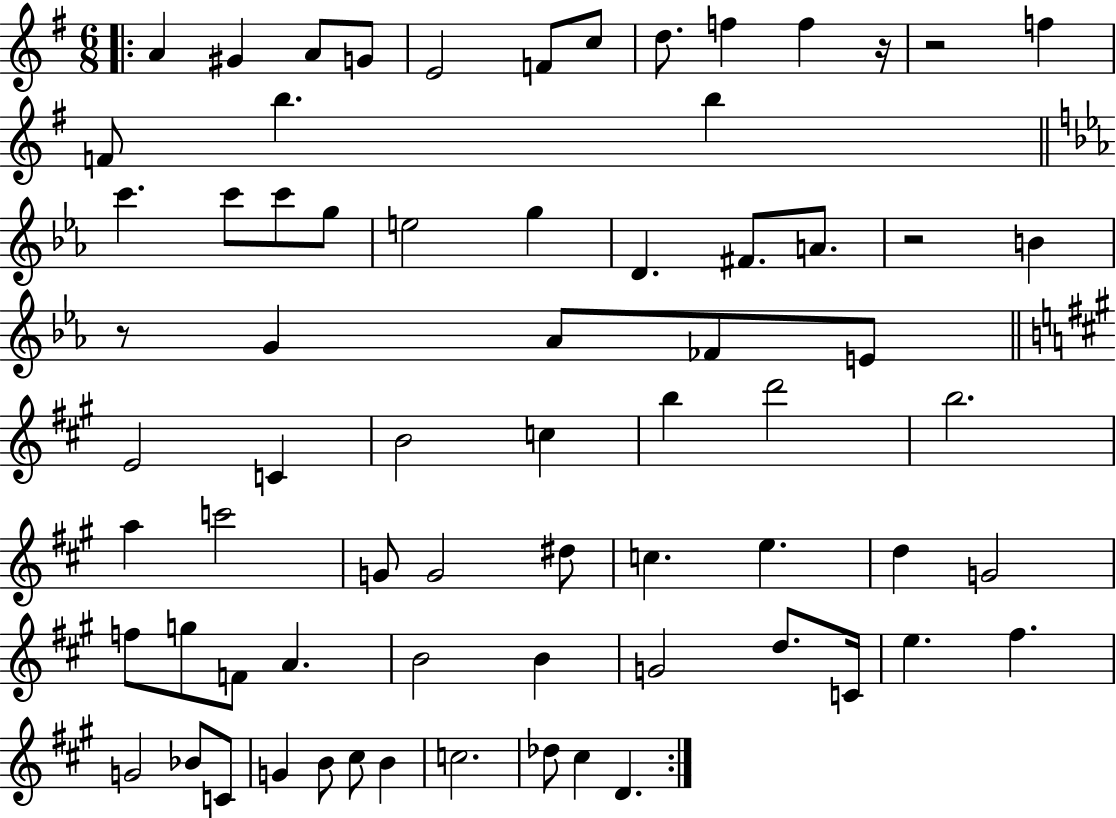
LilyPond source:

{
  \clef treble
  \numericTimeSignature
  \time 6/8
  \key g \major
  \repeat volta 2 { \bar ".|:" a'4 gis'4 a'8 g'8 | e'2 f'8 c''8 | d''8. f''4 f''4 r16 | r2 f''4 | \break f'8 b''4. b''4 | \bar "||" \break \key c \minor c'''4. c'''8 c'''8 g''8 | e''2 g''4 | d'4. fis'8. a'8. | r2 b'4 | \break r8 g'4 aes'8 fes'8 e'8 | \bar "||" \break \key a \major e'2 c'4 | b'2 c''4 | b''4 d'''2 | b''2. | \break a''4 c'''2 | g'8 g'2 dis''8 | c''4. e''4. | d''4 g'2 | \break f''8 g''8 f'8 a'4. | b'2 b'4 | g'2 d''8. c'16 | e''4. fis''4. | \break g'2 bes'8 c'8 | g'4 b'8 cis''8 b'4 | c''2. | des''8 cis''4 d'4. | \break }
}